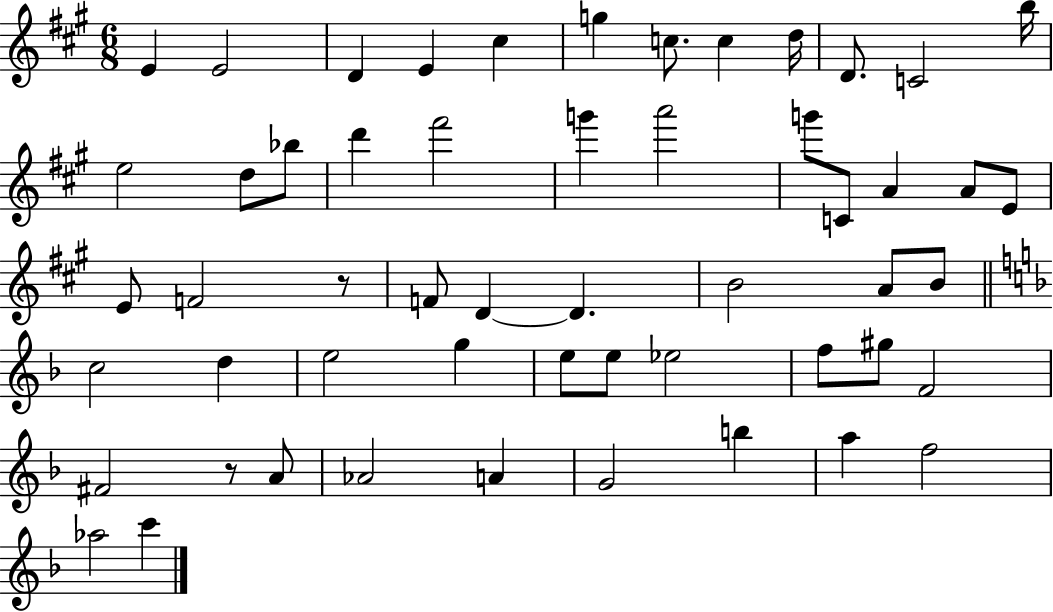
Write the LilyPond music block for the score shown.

{
  \clef treble
  \numericTimeSignature
  \time 6/8
  \key a \major
  e'4 e'2 | d'4 e'4 cis''4 | g''4 c''8. c''4 d''16 | d'8. c'2 b''16 | \break e''2 d''8 bes''8 | d'''4 fis'''2 | g'''4 a'''2 | g'''8 c'8 a'4 a'8 e'8 | \break e'8 f'2 r8 | f'8 d'4~ d'4. | b'2 a'8 b'8 | \bar "||" \break \key d \minor c''2 d''4 | e''2 g''4 | e''8 e''8 ees''2 | f''8 gis''8 f'2 | \break fis'2 r8 a'8 | aes'2 a'4 | g'2 b''4 | a''4 f''2 | \break aes''2 c'''4 | \bar "|."
}